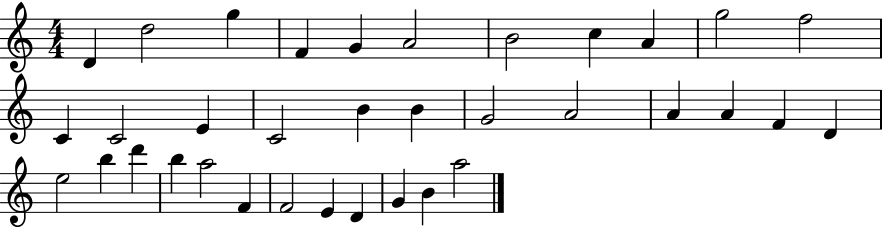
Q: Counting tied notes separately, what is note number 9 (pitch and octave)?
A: A4